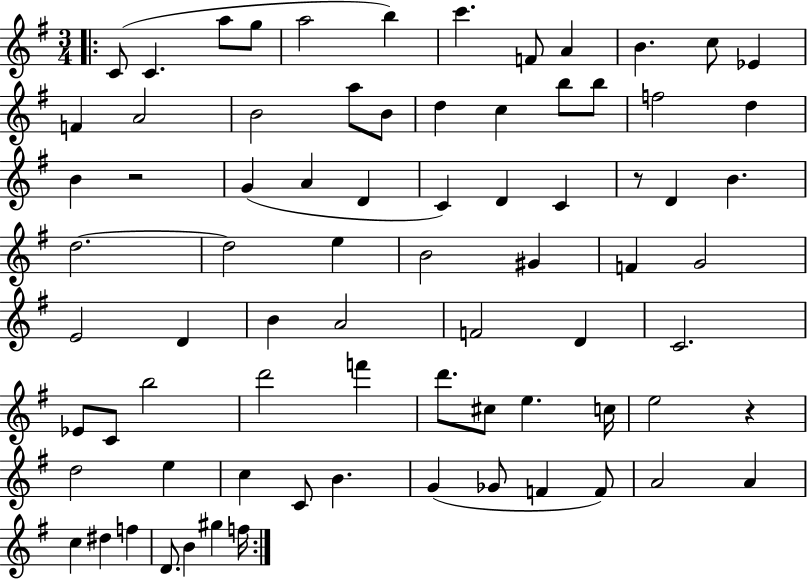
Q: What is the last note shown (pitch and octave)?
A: F5